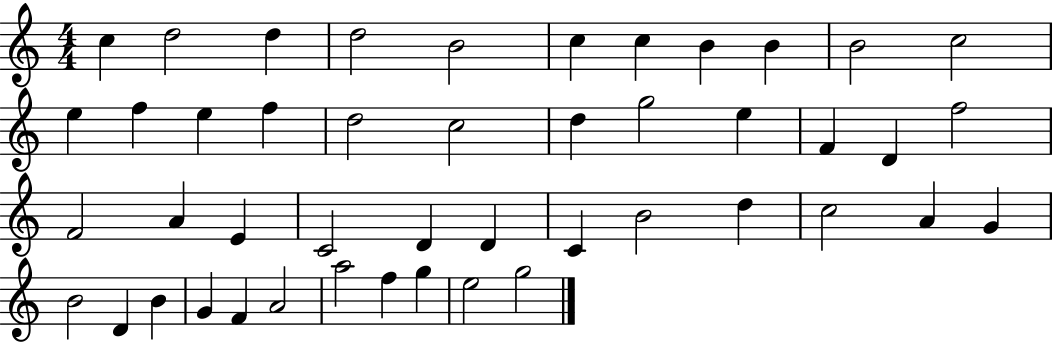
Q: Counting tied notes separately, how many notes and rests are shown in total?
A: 46